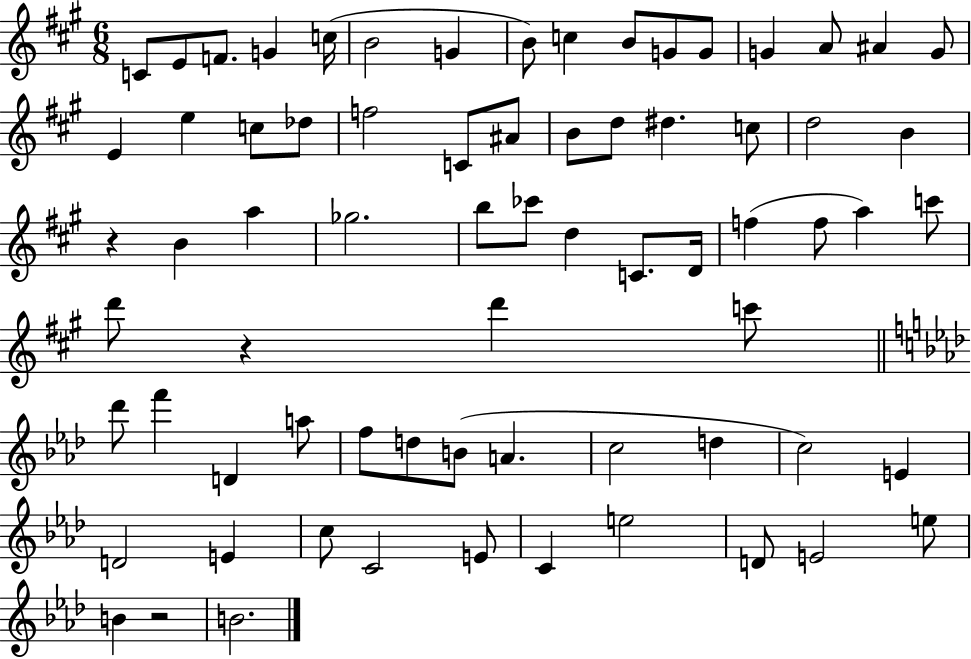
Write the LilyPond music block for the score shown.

{
  \clef treble
  \numericTimeSignature
  \time 6/8
  \key a \major
  c'8 e'8 f'8. g'4 c''16( | b'2 g'4 | b'8) c''4 b'8 g'8 g'8 | g'4 a'8 ais'4 g'8 | \break e'4 e''4 c''8 des''8 | f''2 c'8 ais'8 | b'8 d''8 dis''4. c''8 | d''2 b'4 | \break r4 b'4 a''4 | ges''2. | b''8 ces'''8 d''4 c'8. d'16 | f''4( f''8 a''4) c'''8 | \break d'''8 r4 d'''4 c'''8 | \bar "||" \break \key aes \major des'''8 f'''4 d'4 a''8 | f''8 d''8 b'8( a'4. | c''2 d''4 | c''2) e'4 | \break d'2 e'4 | c''8 c'2 e'8 | c'4 e''2 | d'8 e'2 e''8 | \break b'4 r2 | b'2. | \bar "|."
}